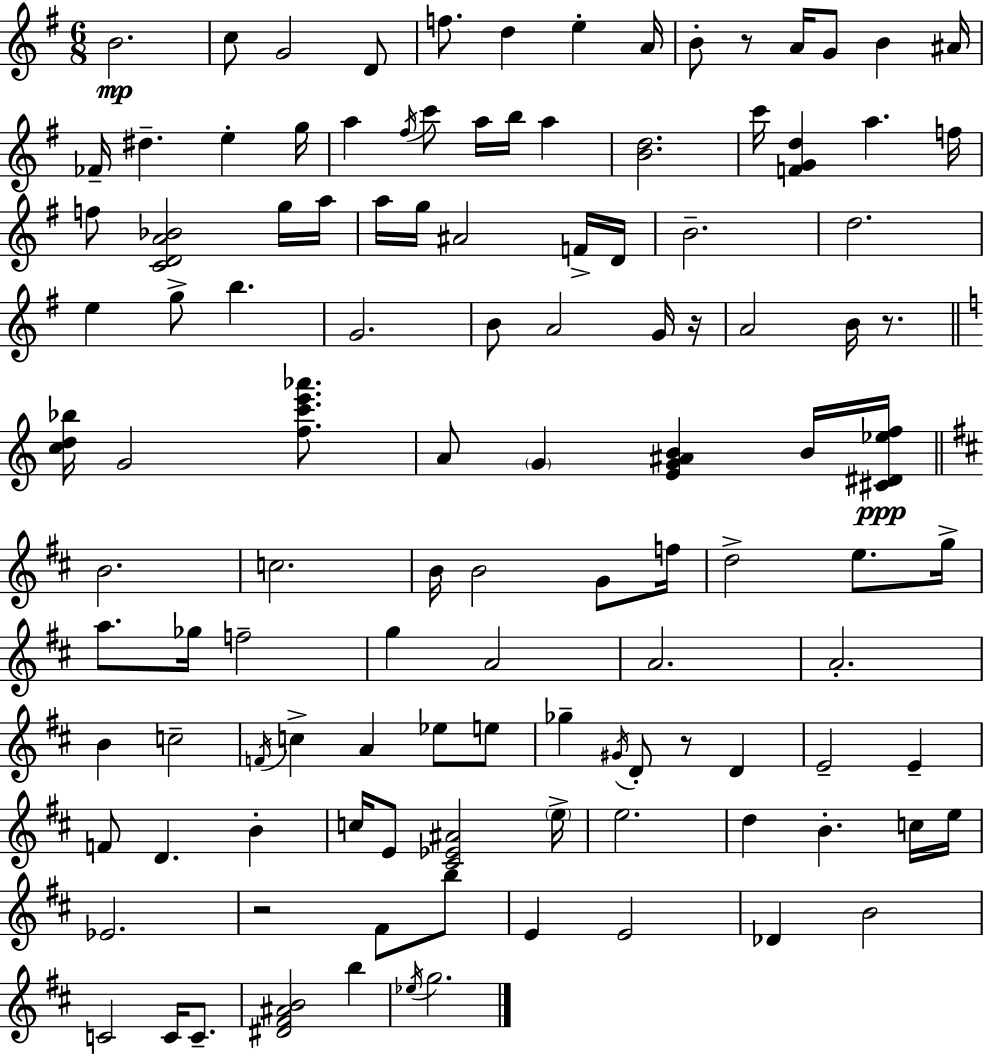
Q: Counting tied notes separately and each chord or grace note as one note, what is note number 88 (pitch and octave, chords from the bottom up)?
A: B4